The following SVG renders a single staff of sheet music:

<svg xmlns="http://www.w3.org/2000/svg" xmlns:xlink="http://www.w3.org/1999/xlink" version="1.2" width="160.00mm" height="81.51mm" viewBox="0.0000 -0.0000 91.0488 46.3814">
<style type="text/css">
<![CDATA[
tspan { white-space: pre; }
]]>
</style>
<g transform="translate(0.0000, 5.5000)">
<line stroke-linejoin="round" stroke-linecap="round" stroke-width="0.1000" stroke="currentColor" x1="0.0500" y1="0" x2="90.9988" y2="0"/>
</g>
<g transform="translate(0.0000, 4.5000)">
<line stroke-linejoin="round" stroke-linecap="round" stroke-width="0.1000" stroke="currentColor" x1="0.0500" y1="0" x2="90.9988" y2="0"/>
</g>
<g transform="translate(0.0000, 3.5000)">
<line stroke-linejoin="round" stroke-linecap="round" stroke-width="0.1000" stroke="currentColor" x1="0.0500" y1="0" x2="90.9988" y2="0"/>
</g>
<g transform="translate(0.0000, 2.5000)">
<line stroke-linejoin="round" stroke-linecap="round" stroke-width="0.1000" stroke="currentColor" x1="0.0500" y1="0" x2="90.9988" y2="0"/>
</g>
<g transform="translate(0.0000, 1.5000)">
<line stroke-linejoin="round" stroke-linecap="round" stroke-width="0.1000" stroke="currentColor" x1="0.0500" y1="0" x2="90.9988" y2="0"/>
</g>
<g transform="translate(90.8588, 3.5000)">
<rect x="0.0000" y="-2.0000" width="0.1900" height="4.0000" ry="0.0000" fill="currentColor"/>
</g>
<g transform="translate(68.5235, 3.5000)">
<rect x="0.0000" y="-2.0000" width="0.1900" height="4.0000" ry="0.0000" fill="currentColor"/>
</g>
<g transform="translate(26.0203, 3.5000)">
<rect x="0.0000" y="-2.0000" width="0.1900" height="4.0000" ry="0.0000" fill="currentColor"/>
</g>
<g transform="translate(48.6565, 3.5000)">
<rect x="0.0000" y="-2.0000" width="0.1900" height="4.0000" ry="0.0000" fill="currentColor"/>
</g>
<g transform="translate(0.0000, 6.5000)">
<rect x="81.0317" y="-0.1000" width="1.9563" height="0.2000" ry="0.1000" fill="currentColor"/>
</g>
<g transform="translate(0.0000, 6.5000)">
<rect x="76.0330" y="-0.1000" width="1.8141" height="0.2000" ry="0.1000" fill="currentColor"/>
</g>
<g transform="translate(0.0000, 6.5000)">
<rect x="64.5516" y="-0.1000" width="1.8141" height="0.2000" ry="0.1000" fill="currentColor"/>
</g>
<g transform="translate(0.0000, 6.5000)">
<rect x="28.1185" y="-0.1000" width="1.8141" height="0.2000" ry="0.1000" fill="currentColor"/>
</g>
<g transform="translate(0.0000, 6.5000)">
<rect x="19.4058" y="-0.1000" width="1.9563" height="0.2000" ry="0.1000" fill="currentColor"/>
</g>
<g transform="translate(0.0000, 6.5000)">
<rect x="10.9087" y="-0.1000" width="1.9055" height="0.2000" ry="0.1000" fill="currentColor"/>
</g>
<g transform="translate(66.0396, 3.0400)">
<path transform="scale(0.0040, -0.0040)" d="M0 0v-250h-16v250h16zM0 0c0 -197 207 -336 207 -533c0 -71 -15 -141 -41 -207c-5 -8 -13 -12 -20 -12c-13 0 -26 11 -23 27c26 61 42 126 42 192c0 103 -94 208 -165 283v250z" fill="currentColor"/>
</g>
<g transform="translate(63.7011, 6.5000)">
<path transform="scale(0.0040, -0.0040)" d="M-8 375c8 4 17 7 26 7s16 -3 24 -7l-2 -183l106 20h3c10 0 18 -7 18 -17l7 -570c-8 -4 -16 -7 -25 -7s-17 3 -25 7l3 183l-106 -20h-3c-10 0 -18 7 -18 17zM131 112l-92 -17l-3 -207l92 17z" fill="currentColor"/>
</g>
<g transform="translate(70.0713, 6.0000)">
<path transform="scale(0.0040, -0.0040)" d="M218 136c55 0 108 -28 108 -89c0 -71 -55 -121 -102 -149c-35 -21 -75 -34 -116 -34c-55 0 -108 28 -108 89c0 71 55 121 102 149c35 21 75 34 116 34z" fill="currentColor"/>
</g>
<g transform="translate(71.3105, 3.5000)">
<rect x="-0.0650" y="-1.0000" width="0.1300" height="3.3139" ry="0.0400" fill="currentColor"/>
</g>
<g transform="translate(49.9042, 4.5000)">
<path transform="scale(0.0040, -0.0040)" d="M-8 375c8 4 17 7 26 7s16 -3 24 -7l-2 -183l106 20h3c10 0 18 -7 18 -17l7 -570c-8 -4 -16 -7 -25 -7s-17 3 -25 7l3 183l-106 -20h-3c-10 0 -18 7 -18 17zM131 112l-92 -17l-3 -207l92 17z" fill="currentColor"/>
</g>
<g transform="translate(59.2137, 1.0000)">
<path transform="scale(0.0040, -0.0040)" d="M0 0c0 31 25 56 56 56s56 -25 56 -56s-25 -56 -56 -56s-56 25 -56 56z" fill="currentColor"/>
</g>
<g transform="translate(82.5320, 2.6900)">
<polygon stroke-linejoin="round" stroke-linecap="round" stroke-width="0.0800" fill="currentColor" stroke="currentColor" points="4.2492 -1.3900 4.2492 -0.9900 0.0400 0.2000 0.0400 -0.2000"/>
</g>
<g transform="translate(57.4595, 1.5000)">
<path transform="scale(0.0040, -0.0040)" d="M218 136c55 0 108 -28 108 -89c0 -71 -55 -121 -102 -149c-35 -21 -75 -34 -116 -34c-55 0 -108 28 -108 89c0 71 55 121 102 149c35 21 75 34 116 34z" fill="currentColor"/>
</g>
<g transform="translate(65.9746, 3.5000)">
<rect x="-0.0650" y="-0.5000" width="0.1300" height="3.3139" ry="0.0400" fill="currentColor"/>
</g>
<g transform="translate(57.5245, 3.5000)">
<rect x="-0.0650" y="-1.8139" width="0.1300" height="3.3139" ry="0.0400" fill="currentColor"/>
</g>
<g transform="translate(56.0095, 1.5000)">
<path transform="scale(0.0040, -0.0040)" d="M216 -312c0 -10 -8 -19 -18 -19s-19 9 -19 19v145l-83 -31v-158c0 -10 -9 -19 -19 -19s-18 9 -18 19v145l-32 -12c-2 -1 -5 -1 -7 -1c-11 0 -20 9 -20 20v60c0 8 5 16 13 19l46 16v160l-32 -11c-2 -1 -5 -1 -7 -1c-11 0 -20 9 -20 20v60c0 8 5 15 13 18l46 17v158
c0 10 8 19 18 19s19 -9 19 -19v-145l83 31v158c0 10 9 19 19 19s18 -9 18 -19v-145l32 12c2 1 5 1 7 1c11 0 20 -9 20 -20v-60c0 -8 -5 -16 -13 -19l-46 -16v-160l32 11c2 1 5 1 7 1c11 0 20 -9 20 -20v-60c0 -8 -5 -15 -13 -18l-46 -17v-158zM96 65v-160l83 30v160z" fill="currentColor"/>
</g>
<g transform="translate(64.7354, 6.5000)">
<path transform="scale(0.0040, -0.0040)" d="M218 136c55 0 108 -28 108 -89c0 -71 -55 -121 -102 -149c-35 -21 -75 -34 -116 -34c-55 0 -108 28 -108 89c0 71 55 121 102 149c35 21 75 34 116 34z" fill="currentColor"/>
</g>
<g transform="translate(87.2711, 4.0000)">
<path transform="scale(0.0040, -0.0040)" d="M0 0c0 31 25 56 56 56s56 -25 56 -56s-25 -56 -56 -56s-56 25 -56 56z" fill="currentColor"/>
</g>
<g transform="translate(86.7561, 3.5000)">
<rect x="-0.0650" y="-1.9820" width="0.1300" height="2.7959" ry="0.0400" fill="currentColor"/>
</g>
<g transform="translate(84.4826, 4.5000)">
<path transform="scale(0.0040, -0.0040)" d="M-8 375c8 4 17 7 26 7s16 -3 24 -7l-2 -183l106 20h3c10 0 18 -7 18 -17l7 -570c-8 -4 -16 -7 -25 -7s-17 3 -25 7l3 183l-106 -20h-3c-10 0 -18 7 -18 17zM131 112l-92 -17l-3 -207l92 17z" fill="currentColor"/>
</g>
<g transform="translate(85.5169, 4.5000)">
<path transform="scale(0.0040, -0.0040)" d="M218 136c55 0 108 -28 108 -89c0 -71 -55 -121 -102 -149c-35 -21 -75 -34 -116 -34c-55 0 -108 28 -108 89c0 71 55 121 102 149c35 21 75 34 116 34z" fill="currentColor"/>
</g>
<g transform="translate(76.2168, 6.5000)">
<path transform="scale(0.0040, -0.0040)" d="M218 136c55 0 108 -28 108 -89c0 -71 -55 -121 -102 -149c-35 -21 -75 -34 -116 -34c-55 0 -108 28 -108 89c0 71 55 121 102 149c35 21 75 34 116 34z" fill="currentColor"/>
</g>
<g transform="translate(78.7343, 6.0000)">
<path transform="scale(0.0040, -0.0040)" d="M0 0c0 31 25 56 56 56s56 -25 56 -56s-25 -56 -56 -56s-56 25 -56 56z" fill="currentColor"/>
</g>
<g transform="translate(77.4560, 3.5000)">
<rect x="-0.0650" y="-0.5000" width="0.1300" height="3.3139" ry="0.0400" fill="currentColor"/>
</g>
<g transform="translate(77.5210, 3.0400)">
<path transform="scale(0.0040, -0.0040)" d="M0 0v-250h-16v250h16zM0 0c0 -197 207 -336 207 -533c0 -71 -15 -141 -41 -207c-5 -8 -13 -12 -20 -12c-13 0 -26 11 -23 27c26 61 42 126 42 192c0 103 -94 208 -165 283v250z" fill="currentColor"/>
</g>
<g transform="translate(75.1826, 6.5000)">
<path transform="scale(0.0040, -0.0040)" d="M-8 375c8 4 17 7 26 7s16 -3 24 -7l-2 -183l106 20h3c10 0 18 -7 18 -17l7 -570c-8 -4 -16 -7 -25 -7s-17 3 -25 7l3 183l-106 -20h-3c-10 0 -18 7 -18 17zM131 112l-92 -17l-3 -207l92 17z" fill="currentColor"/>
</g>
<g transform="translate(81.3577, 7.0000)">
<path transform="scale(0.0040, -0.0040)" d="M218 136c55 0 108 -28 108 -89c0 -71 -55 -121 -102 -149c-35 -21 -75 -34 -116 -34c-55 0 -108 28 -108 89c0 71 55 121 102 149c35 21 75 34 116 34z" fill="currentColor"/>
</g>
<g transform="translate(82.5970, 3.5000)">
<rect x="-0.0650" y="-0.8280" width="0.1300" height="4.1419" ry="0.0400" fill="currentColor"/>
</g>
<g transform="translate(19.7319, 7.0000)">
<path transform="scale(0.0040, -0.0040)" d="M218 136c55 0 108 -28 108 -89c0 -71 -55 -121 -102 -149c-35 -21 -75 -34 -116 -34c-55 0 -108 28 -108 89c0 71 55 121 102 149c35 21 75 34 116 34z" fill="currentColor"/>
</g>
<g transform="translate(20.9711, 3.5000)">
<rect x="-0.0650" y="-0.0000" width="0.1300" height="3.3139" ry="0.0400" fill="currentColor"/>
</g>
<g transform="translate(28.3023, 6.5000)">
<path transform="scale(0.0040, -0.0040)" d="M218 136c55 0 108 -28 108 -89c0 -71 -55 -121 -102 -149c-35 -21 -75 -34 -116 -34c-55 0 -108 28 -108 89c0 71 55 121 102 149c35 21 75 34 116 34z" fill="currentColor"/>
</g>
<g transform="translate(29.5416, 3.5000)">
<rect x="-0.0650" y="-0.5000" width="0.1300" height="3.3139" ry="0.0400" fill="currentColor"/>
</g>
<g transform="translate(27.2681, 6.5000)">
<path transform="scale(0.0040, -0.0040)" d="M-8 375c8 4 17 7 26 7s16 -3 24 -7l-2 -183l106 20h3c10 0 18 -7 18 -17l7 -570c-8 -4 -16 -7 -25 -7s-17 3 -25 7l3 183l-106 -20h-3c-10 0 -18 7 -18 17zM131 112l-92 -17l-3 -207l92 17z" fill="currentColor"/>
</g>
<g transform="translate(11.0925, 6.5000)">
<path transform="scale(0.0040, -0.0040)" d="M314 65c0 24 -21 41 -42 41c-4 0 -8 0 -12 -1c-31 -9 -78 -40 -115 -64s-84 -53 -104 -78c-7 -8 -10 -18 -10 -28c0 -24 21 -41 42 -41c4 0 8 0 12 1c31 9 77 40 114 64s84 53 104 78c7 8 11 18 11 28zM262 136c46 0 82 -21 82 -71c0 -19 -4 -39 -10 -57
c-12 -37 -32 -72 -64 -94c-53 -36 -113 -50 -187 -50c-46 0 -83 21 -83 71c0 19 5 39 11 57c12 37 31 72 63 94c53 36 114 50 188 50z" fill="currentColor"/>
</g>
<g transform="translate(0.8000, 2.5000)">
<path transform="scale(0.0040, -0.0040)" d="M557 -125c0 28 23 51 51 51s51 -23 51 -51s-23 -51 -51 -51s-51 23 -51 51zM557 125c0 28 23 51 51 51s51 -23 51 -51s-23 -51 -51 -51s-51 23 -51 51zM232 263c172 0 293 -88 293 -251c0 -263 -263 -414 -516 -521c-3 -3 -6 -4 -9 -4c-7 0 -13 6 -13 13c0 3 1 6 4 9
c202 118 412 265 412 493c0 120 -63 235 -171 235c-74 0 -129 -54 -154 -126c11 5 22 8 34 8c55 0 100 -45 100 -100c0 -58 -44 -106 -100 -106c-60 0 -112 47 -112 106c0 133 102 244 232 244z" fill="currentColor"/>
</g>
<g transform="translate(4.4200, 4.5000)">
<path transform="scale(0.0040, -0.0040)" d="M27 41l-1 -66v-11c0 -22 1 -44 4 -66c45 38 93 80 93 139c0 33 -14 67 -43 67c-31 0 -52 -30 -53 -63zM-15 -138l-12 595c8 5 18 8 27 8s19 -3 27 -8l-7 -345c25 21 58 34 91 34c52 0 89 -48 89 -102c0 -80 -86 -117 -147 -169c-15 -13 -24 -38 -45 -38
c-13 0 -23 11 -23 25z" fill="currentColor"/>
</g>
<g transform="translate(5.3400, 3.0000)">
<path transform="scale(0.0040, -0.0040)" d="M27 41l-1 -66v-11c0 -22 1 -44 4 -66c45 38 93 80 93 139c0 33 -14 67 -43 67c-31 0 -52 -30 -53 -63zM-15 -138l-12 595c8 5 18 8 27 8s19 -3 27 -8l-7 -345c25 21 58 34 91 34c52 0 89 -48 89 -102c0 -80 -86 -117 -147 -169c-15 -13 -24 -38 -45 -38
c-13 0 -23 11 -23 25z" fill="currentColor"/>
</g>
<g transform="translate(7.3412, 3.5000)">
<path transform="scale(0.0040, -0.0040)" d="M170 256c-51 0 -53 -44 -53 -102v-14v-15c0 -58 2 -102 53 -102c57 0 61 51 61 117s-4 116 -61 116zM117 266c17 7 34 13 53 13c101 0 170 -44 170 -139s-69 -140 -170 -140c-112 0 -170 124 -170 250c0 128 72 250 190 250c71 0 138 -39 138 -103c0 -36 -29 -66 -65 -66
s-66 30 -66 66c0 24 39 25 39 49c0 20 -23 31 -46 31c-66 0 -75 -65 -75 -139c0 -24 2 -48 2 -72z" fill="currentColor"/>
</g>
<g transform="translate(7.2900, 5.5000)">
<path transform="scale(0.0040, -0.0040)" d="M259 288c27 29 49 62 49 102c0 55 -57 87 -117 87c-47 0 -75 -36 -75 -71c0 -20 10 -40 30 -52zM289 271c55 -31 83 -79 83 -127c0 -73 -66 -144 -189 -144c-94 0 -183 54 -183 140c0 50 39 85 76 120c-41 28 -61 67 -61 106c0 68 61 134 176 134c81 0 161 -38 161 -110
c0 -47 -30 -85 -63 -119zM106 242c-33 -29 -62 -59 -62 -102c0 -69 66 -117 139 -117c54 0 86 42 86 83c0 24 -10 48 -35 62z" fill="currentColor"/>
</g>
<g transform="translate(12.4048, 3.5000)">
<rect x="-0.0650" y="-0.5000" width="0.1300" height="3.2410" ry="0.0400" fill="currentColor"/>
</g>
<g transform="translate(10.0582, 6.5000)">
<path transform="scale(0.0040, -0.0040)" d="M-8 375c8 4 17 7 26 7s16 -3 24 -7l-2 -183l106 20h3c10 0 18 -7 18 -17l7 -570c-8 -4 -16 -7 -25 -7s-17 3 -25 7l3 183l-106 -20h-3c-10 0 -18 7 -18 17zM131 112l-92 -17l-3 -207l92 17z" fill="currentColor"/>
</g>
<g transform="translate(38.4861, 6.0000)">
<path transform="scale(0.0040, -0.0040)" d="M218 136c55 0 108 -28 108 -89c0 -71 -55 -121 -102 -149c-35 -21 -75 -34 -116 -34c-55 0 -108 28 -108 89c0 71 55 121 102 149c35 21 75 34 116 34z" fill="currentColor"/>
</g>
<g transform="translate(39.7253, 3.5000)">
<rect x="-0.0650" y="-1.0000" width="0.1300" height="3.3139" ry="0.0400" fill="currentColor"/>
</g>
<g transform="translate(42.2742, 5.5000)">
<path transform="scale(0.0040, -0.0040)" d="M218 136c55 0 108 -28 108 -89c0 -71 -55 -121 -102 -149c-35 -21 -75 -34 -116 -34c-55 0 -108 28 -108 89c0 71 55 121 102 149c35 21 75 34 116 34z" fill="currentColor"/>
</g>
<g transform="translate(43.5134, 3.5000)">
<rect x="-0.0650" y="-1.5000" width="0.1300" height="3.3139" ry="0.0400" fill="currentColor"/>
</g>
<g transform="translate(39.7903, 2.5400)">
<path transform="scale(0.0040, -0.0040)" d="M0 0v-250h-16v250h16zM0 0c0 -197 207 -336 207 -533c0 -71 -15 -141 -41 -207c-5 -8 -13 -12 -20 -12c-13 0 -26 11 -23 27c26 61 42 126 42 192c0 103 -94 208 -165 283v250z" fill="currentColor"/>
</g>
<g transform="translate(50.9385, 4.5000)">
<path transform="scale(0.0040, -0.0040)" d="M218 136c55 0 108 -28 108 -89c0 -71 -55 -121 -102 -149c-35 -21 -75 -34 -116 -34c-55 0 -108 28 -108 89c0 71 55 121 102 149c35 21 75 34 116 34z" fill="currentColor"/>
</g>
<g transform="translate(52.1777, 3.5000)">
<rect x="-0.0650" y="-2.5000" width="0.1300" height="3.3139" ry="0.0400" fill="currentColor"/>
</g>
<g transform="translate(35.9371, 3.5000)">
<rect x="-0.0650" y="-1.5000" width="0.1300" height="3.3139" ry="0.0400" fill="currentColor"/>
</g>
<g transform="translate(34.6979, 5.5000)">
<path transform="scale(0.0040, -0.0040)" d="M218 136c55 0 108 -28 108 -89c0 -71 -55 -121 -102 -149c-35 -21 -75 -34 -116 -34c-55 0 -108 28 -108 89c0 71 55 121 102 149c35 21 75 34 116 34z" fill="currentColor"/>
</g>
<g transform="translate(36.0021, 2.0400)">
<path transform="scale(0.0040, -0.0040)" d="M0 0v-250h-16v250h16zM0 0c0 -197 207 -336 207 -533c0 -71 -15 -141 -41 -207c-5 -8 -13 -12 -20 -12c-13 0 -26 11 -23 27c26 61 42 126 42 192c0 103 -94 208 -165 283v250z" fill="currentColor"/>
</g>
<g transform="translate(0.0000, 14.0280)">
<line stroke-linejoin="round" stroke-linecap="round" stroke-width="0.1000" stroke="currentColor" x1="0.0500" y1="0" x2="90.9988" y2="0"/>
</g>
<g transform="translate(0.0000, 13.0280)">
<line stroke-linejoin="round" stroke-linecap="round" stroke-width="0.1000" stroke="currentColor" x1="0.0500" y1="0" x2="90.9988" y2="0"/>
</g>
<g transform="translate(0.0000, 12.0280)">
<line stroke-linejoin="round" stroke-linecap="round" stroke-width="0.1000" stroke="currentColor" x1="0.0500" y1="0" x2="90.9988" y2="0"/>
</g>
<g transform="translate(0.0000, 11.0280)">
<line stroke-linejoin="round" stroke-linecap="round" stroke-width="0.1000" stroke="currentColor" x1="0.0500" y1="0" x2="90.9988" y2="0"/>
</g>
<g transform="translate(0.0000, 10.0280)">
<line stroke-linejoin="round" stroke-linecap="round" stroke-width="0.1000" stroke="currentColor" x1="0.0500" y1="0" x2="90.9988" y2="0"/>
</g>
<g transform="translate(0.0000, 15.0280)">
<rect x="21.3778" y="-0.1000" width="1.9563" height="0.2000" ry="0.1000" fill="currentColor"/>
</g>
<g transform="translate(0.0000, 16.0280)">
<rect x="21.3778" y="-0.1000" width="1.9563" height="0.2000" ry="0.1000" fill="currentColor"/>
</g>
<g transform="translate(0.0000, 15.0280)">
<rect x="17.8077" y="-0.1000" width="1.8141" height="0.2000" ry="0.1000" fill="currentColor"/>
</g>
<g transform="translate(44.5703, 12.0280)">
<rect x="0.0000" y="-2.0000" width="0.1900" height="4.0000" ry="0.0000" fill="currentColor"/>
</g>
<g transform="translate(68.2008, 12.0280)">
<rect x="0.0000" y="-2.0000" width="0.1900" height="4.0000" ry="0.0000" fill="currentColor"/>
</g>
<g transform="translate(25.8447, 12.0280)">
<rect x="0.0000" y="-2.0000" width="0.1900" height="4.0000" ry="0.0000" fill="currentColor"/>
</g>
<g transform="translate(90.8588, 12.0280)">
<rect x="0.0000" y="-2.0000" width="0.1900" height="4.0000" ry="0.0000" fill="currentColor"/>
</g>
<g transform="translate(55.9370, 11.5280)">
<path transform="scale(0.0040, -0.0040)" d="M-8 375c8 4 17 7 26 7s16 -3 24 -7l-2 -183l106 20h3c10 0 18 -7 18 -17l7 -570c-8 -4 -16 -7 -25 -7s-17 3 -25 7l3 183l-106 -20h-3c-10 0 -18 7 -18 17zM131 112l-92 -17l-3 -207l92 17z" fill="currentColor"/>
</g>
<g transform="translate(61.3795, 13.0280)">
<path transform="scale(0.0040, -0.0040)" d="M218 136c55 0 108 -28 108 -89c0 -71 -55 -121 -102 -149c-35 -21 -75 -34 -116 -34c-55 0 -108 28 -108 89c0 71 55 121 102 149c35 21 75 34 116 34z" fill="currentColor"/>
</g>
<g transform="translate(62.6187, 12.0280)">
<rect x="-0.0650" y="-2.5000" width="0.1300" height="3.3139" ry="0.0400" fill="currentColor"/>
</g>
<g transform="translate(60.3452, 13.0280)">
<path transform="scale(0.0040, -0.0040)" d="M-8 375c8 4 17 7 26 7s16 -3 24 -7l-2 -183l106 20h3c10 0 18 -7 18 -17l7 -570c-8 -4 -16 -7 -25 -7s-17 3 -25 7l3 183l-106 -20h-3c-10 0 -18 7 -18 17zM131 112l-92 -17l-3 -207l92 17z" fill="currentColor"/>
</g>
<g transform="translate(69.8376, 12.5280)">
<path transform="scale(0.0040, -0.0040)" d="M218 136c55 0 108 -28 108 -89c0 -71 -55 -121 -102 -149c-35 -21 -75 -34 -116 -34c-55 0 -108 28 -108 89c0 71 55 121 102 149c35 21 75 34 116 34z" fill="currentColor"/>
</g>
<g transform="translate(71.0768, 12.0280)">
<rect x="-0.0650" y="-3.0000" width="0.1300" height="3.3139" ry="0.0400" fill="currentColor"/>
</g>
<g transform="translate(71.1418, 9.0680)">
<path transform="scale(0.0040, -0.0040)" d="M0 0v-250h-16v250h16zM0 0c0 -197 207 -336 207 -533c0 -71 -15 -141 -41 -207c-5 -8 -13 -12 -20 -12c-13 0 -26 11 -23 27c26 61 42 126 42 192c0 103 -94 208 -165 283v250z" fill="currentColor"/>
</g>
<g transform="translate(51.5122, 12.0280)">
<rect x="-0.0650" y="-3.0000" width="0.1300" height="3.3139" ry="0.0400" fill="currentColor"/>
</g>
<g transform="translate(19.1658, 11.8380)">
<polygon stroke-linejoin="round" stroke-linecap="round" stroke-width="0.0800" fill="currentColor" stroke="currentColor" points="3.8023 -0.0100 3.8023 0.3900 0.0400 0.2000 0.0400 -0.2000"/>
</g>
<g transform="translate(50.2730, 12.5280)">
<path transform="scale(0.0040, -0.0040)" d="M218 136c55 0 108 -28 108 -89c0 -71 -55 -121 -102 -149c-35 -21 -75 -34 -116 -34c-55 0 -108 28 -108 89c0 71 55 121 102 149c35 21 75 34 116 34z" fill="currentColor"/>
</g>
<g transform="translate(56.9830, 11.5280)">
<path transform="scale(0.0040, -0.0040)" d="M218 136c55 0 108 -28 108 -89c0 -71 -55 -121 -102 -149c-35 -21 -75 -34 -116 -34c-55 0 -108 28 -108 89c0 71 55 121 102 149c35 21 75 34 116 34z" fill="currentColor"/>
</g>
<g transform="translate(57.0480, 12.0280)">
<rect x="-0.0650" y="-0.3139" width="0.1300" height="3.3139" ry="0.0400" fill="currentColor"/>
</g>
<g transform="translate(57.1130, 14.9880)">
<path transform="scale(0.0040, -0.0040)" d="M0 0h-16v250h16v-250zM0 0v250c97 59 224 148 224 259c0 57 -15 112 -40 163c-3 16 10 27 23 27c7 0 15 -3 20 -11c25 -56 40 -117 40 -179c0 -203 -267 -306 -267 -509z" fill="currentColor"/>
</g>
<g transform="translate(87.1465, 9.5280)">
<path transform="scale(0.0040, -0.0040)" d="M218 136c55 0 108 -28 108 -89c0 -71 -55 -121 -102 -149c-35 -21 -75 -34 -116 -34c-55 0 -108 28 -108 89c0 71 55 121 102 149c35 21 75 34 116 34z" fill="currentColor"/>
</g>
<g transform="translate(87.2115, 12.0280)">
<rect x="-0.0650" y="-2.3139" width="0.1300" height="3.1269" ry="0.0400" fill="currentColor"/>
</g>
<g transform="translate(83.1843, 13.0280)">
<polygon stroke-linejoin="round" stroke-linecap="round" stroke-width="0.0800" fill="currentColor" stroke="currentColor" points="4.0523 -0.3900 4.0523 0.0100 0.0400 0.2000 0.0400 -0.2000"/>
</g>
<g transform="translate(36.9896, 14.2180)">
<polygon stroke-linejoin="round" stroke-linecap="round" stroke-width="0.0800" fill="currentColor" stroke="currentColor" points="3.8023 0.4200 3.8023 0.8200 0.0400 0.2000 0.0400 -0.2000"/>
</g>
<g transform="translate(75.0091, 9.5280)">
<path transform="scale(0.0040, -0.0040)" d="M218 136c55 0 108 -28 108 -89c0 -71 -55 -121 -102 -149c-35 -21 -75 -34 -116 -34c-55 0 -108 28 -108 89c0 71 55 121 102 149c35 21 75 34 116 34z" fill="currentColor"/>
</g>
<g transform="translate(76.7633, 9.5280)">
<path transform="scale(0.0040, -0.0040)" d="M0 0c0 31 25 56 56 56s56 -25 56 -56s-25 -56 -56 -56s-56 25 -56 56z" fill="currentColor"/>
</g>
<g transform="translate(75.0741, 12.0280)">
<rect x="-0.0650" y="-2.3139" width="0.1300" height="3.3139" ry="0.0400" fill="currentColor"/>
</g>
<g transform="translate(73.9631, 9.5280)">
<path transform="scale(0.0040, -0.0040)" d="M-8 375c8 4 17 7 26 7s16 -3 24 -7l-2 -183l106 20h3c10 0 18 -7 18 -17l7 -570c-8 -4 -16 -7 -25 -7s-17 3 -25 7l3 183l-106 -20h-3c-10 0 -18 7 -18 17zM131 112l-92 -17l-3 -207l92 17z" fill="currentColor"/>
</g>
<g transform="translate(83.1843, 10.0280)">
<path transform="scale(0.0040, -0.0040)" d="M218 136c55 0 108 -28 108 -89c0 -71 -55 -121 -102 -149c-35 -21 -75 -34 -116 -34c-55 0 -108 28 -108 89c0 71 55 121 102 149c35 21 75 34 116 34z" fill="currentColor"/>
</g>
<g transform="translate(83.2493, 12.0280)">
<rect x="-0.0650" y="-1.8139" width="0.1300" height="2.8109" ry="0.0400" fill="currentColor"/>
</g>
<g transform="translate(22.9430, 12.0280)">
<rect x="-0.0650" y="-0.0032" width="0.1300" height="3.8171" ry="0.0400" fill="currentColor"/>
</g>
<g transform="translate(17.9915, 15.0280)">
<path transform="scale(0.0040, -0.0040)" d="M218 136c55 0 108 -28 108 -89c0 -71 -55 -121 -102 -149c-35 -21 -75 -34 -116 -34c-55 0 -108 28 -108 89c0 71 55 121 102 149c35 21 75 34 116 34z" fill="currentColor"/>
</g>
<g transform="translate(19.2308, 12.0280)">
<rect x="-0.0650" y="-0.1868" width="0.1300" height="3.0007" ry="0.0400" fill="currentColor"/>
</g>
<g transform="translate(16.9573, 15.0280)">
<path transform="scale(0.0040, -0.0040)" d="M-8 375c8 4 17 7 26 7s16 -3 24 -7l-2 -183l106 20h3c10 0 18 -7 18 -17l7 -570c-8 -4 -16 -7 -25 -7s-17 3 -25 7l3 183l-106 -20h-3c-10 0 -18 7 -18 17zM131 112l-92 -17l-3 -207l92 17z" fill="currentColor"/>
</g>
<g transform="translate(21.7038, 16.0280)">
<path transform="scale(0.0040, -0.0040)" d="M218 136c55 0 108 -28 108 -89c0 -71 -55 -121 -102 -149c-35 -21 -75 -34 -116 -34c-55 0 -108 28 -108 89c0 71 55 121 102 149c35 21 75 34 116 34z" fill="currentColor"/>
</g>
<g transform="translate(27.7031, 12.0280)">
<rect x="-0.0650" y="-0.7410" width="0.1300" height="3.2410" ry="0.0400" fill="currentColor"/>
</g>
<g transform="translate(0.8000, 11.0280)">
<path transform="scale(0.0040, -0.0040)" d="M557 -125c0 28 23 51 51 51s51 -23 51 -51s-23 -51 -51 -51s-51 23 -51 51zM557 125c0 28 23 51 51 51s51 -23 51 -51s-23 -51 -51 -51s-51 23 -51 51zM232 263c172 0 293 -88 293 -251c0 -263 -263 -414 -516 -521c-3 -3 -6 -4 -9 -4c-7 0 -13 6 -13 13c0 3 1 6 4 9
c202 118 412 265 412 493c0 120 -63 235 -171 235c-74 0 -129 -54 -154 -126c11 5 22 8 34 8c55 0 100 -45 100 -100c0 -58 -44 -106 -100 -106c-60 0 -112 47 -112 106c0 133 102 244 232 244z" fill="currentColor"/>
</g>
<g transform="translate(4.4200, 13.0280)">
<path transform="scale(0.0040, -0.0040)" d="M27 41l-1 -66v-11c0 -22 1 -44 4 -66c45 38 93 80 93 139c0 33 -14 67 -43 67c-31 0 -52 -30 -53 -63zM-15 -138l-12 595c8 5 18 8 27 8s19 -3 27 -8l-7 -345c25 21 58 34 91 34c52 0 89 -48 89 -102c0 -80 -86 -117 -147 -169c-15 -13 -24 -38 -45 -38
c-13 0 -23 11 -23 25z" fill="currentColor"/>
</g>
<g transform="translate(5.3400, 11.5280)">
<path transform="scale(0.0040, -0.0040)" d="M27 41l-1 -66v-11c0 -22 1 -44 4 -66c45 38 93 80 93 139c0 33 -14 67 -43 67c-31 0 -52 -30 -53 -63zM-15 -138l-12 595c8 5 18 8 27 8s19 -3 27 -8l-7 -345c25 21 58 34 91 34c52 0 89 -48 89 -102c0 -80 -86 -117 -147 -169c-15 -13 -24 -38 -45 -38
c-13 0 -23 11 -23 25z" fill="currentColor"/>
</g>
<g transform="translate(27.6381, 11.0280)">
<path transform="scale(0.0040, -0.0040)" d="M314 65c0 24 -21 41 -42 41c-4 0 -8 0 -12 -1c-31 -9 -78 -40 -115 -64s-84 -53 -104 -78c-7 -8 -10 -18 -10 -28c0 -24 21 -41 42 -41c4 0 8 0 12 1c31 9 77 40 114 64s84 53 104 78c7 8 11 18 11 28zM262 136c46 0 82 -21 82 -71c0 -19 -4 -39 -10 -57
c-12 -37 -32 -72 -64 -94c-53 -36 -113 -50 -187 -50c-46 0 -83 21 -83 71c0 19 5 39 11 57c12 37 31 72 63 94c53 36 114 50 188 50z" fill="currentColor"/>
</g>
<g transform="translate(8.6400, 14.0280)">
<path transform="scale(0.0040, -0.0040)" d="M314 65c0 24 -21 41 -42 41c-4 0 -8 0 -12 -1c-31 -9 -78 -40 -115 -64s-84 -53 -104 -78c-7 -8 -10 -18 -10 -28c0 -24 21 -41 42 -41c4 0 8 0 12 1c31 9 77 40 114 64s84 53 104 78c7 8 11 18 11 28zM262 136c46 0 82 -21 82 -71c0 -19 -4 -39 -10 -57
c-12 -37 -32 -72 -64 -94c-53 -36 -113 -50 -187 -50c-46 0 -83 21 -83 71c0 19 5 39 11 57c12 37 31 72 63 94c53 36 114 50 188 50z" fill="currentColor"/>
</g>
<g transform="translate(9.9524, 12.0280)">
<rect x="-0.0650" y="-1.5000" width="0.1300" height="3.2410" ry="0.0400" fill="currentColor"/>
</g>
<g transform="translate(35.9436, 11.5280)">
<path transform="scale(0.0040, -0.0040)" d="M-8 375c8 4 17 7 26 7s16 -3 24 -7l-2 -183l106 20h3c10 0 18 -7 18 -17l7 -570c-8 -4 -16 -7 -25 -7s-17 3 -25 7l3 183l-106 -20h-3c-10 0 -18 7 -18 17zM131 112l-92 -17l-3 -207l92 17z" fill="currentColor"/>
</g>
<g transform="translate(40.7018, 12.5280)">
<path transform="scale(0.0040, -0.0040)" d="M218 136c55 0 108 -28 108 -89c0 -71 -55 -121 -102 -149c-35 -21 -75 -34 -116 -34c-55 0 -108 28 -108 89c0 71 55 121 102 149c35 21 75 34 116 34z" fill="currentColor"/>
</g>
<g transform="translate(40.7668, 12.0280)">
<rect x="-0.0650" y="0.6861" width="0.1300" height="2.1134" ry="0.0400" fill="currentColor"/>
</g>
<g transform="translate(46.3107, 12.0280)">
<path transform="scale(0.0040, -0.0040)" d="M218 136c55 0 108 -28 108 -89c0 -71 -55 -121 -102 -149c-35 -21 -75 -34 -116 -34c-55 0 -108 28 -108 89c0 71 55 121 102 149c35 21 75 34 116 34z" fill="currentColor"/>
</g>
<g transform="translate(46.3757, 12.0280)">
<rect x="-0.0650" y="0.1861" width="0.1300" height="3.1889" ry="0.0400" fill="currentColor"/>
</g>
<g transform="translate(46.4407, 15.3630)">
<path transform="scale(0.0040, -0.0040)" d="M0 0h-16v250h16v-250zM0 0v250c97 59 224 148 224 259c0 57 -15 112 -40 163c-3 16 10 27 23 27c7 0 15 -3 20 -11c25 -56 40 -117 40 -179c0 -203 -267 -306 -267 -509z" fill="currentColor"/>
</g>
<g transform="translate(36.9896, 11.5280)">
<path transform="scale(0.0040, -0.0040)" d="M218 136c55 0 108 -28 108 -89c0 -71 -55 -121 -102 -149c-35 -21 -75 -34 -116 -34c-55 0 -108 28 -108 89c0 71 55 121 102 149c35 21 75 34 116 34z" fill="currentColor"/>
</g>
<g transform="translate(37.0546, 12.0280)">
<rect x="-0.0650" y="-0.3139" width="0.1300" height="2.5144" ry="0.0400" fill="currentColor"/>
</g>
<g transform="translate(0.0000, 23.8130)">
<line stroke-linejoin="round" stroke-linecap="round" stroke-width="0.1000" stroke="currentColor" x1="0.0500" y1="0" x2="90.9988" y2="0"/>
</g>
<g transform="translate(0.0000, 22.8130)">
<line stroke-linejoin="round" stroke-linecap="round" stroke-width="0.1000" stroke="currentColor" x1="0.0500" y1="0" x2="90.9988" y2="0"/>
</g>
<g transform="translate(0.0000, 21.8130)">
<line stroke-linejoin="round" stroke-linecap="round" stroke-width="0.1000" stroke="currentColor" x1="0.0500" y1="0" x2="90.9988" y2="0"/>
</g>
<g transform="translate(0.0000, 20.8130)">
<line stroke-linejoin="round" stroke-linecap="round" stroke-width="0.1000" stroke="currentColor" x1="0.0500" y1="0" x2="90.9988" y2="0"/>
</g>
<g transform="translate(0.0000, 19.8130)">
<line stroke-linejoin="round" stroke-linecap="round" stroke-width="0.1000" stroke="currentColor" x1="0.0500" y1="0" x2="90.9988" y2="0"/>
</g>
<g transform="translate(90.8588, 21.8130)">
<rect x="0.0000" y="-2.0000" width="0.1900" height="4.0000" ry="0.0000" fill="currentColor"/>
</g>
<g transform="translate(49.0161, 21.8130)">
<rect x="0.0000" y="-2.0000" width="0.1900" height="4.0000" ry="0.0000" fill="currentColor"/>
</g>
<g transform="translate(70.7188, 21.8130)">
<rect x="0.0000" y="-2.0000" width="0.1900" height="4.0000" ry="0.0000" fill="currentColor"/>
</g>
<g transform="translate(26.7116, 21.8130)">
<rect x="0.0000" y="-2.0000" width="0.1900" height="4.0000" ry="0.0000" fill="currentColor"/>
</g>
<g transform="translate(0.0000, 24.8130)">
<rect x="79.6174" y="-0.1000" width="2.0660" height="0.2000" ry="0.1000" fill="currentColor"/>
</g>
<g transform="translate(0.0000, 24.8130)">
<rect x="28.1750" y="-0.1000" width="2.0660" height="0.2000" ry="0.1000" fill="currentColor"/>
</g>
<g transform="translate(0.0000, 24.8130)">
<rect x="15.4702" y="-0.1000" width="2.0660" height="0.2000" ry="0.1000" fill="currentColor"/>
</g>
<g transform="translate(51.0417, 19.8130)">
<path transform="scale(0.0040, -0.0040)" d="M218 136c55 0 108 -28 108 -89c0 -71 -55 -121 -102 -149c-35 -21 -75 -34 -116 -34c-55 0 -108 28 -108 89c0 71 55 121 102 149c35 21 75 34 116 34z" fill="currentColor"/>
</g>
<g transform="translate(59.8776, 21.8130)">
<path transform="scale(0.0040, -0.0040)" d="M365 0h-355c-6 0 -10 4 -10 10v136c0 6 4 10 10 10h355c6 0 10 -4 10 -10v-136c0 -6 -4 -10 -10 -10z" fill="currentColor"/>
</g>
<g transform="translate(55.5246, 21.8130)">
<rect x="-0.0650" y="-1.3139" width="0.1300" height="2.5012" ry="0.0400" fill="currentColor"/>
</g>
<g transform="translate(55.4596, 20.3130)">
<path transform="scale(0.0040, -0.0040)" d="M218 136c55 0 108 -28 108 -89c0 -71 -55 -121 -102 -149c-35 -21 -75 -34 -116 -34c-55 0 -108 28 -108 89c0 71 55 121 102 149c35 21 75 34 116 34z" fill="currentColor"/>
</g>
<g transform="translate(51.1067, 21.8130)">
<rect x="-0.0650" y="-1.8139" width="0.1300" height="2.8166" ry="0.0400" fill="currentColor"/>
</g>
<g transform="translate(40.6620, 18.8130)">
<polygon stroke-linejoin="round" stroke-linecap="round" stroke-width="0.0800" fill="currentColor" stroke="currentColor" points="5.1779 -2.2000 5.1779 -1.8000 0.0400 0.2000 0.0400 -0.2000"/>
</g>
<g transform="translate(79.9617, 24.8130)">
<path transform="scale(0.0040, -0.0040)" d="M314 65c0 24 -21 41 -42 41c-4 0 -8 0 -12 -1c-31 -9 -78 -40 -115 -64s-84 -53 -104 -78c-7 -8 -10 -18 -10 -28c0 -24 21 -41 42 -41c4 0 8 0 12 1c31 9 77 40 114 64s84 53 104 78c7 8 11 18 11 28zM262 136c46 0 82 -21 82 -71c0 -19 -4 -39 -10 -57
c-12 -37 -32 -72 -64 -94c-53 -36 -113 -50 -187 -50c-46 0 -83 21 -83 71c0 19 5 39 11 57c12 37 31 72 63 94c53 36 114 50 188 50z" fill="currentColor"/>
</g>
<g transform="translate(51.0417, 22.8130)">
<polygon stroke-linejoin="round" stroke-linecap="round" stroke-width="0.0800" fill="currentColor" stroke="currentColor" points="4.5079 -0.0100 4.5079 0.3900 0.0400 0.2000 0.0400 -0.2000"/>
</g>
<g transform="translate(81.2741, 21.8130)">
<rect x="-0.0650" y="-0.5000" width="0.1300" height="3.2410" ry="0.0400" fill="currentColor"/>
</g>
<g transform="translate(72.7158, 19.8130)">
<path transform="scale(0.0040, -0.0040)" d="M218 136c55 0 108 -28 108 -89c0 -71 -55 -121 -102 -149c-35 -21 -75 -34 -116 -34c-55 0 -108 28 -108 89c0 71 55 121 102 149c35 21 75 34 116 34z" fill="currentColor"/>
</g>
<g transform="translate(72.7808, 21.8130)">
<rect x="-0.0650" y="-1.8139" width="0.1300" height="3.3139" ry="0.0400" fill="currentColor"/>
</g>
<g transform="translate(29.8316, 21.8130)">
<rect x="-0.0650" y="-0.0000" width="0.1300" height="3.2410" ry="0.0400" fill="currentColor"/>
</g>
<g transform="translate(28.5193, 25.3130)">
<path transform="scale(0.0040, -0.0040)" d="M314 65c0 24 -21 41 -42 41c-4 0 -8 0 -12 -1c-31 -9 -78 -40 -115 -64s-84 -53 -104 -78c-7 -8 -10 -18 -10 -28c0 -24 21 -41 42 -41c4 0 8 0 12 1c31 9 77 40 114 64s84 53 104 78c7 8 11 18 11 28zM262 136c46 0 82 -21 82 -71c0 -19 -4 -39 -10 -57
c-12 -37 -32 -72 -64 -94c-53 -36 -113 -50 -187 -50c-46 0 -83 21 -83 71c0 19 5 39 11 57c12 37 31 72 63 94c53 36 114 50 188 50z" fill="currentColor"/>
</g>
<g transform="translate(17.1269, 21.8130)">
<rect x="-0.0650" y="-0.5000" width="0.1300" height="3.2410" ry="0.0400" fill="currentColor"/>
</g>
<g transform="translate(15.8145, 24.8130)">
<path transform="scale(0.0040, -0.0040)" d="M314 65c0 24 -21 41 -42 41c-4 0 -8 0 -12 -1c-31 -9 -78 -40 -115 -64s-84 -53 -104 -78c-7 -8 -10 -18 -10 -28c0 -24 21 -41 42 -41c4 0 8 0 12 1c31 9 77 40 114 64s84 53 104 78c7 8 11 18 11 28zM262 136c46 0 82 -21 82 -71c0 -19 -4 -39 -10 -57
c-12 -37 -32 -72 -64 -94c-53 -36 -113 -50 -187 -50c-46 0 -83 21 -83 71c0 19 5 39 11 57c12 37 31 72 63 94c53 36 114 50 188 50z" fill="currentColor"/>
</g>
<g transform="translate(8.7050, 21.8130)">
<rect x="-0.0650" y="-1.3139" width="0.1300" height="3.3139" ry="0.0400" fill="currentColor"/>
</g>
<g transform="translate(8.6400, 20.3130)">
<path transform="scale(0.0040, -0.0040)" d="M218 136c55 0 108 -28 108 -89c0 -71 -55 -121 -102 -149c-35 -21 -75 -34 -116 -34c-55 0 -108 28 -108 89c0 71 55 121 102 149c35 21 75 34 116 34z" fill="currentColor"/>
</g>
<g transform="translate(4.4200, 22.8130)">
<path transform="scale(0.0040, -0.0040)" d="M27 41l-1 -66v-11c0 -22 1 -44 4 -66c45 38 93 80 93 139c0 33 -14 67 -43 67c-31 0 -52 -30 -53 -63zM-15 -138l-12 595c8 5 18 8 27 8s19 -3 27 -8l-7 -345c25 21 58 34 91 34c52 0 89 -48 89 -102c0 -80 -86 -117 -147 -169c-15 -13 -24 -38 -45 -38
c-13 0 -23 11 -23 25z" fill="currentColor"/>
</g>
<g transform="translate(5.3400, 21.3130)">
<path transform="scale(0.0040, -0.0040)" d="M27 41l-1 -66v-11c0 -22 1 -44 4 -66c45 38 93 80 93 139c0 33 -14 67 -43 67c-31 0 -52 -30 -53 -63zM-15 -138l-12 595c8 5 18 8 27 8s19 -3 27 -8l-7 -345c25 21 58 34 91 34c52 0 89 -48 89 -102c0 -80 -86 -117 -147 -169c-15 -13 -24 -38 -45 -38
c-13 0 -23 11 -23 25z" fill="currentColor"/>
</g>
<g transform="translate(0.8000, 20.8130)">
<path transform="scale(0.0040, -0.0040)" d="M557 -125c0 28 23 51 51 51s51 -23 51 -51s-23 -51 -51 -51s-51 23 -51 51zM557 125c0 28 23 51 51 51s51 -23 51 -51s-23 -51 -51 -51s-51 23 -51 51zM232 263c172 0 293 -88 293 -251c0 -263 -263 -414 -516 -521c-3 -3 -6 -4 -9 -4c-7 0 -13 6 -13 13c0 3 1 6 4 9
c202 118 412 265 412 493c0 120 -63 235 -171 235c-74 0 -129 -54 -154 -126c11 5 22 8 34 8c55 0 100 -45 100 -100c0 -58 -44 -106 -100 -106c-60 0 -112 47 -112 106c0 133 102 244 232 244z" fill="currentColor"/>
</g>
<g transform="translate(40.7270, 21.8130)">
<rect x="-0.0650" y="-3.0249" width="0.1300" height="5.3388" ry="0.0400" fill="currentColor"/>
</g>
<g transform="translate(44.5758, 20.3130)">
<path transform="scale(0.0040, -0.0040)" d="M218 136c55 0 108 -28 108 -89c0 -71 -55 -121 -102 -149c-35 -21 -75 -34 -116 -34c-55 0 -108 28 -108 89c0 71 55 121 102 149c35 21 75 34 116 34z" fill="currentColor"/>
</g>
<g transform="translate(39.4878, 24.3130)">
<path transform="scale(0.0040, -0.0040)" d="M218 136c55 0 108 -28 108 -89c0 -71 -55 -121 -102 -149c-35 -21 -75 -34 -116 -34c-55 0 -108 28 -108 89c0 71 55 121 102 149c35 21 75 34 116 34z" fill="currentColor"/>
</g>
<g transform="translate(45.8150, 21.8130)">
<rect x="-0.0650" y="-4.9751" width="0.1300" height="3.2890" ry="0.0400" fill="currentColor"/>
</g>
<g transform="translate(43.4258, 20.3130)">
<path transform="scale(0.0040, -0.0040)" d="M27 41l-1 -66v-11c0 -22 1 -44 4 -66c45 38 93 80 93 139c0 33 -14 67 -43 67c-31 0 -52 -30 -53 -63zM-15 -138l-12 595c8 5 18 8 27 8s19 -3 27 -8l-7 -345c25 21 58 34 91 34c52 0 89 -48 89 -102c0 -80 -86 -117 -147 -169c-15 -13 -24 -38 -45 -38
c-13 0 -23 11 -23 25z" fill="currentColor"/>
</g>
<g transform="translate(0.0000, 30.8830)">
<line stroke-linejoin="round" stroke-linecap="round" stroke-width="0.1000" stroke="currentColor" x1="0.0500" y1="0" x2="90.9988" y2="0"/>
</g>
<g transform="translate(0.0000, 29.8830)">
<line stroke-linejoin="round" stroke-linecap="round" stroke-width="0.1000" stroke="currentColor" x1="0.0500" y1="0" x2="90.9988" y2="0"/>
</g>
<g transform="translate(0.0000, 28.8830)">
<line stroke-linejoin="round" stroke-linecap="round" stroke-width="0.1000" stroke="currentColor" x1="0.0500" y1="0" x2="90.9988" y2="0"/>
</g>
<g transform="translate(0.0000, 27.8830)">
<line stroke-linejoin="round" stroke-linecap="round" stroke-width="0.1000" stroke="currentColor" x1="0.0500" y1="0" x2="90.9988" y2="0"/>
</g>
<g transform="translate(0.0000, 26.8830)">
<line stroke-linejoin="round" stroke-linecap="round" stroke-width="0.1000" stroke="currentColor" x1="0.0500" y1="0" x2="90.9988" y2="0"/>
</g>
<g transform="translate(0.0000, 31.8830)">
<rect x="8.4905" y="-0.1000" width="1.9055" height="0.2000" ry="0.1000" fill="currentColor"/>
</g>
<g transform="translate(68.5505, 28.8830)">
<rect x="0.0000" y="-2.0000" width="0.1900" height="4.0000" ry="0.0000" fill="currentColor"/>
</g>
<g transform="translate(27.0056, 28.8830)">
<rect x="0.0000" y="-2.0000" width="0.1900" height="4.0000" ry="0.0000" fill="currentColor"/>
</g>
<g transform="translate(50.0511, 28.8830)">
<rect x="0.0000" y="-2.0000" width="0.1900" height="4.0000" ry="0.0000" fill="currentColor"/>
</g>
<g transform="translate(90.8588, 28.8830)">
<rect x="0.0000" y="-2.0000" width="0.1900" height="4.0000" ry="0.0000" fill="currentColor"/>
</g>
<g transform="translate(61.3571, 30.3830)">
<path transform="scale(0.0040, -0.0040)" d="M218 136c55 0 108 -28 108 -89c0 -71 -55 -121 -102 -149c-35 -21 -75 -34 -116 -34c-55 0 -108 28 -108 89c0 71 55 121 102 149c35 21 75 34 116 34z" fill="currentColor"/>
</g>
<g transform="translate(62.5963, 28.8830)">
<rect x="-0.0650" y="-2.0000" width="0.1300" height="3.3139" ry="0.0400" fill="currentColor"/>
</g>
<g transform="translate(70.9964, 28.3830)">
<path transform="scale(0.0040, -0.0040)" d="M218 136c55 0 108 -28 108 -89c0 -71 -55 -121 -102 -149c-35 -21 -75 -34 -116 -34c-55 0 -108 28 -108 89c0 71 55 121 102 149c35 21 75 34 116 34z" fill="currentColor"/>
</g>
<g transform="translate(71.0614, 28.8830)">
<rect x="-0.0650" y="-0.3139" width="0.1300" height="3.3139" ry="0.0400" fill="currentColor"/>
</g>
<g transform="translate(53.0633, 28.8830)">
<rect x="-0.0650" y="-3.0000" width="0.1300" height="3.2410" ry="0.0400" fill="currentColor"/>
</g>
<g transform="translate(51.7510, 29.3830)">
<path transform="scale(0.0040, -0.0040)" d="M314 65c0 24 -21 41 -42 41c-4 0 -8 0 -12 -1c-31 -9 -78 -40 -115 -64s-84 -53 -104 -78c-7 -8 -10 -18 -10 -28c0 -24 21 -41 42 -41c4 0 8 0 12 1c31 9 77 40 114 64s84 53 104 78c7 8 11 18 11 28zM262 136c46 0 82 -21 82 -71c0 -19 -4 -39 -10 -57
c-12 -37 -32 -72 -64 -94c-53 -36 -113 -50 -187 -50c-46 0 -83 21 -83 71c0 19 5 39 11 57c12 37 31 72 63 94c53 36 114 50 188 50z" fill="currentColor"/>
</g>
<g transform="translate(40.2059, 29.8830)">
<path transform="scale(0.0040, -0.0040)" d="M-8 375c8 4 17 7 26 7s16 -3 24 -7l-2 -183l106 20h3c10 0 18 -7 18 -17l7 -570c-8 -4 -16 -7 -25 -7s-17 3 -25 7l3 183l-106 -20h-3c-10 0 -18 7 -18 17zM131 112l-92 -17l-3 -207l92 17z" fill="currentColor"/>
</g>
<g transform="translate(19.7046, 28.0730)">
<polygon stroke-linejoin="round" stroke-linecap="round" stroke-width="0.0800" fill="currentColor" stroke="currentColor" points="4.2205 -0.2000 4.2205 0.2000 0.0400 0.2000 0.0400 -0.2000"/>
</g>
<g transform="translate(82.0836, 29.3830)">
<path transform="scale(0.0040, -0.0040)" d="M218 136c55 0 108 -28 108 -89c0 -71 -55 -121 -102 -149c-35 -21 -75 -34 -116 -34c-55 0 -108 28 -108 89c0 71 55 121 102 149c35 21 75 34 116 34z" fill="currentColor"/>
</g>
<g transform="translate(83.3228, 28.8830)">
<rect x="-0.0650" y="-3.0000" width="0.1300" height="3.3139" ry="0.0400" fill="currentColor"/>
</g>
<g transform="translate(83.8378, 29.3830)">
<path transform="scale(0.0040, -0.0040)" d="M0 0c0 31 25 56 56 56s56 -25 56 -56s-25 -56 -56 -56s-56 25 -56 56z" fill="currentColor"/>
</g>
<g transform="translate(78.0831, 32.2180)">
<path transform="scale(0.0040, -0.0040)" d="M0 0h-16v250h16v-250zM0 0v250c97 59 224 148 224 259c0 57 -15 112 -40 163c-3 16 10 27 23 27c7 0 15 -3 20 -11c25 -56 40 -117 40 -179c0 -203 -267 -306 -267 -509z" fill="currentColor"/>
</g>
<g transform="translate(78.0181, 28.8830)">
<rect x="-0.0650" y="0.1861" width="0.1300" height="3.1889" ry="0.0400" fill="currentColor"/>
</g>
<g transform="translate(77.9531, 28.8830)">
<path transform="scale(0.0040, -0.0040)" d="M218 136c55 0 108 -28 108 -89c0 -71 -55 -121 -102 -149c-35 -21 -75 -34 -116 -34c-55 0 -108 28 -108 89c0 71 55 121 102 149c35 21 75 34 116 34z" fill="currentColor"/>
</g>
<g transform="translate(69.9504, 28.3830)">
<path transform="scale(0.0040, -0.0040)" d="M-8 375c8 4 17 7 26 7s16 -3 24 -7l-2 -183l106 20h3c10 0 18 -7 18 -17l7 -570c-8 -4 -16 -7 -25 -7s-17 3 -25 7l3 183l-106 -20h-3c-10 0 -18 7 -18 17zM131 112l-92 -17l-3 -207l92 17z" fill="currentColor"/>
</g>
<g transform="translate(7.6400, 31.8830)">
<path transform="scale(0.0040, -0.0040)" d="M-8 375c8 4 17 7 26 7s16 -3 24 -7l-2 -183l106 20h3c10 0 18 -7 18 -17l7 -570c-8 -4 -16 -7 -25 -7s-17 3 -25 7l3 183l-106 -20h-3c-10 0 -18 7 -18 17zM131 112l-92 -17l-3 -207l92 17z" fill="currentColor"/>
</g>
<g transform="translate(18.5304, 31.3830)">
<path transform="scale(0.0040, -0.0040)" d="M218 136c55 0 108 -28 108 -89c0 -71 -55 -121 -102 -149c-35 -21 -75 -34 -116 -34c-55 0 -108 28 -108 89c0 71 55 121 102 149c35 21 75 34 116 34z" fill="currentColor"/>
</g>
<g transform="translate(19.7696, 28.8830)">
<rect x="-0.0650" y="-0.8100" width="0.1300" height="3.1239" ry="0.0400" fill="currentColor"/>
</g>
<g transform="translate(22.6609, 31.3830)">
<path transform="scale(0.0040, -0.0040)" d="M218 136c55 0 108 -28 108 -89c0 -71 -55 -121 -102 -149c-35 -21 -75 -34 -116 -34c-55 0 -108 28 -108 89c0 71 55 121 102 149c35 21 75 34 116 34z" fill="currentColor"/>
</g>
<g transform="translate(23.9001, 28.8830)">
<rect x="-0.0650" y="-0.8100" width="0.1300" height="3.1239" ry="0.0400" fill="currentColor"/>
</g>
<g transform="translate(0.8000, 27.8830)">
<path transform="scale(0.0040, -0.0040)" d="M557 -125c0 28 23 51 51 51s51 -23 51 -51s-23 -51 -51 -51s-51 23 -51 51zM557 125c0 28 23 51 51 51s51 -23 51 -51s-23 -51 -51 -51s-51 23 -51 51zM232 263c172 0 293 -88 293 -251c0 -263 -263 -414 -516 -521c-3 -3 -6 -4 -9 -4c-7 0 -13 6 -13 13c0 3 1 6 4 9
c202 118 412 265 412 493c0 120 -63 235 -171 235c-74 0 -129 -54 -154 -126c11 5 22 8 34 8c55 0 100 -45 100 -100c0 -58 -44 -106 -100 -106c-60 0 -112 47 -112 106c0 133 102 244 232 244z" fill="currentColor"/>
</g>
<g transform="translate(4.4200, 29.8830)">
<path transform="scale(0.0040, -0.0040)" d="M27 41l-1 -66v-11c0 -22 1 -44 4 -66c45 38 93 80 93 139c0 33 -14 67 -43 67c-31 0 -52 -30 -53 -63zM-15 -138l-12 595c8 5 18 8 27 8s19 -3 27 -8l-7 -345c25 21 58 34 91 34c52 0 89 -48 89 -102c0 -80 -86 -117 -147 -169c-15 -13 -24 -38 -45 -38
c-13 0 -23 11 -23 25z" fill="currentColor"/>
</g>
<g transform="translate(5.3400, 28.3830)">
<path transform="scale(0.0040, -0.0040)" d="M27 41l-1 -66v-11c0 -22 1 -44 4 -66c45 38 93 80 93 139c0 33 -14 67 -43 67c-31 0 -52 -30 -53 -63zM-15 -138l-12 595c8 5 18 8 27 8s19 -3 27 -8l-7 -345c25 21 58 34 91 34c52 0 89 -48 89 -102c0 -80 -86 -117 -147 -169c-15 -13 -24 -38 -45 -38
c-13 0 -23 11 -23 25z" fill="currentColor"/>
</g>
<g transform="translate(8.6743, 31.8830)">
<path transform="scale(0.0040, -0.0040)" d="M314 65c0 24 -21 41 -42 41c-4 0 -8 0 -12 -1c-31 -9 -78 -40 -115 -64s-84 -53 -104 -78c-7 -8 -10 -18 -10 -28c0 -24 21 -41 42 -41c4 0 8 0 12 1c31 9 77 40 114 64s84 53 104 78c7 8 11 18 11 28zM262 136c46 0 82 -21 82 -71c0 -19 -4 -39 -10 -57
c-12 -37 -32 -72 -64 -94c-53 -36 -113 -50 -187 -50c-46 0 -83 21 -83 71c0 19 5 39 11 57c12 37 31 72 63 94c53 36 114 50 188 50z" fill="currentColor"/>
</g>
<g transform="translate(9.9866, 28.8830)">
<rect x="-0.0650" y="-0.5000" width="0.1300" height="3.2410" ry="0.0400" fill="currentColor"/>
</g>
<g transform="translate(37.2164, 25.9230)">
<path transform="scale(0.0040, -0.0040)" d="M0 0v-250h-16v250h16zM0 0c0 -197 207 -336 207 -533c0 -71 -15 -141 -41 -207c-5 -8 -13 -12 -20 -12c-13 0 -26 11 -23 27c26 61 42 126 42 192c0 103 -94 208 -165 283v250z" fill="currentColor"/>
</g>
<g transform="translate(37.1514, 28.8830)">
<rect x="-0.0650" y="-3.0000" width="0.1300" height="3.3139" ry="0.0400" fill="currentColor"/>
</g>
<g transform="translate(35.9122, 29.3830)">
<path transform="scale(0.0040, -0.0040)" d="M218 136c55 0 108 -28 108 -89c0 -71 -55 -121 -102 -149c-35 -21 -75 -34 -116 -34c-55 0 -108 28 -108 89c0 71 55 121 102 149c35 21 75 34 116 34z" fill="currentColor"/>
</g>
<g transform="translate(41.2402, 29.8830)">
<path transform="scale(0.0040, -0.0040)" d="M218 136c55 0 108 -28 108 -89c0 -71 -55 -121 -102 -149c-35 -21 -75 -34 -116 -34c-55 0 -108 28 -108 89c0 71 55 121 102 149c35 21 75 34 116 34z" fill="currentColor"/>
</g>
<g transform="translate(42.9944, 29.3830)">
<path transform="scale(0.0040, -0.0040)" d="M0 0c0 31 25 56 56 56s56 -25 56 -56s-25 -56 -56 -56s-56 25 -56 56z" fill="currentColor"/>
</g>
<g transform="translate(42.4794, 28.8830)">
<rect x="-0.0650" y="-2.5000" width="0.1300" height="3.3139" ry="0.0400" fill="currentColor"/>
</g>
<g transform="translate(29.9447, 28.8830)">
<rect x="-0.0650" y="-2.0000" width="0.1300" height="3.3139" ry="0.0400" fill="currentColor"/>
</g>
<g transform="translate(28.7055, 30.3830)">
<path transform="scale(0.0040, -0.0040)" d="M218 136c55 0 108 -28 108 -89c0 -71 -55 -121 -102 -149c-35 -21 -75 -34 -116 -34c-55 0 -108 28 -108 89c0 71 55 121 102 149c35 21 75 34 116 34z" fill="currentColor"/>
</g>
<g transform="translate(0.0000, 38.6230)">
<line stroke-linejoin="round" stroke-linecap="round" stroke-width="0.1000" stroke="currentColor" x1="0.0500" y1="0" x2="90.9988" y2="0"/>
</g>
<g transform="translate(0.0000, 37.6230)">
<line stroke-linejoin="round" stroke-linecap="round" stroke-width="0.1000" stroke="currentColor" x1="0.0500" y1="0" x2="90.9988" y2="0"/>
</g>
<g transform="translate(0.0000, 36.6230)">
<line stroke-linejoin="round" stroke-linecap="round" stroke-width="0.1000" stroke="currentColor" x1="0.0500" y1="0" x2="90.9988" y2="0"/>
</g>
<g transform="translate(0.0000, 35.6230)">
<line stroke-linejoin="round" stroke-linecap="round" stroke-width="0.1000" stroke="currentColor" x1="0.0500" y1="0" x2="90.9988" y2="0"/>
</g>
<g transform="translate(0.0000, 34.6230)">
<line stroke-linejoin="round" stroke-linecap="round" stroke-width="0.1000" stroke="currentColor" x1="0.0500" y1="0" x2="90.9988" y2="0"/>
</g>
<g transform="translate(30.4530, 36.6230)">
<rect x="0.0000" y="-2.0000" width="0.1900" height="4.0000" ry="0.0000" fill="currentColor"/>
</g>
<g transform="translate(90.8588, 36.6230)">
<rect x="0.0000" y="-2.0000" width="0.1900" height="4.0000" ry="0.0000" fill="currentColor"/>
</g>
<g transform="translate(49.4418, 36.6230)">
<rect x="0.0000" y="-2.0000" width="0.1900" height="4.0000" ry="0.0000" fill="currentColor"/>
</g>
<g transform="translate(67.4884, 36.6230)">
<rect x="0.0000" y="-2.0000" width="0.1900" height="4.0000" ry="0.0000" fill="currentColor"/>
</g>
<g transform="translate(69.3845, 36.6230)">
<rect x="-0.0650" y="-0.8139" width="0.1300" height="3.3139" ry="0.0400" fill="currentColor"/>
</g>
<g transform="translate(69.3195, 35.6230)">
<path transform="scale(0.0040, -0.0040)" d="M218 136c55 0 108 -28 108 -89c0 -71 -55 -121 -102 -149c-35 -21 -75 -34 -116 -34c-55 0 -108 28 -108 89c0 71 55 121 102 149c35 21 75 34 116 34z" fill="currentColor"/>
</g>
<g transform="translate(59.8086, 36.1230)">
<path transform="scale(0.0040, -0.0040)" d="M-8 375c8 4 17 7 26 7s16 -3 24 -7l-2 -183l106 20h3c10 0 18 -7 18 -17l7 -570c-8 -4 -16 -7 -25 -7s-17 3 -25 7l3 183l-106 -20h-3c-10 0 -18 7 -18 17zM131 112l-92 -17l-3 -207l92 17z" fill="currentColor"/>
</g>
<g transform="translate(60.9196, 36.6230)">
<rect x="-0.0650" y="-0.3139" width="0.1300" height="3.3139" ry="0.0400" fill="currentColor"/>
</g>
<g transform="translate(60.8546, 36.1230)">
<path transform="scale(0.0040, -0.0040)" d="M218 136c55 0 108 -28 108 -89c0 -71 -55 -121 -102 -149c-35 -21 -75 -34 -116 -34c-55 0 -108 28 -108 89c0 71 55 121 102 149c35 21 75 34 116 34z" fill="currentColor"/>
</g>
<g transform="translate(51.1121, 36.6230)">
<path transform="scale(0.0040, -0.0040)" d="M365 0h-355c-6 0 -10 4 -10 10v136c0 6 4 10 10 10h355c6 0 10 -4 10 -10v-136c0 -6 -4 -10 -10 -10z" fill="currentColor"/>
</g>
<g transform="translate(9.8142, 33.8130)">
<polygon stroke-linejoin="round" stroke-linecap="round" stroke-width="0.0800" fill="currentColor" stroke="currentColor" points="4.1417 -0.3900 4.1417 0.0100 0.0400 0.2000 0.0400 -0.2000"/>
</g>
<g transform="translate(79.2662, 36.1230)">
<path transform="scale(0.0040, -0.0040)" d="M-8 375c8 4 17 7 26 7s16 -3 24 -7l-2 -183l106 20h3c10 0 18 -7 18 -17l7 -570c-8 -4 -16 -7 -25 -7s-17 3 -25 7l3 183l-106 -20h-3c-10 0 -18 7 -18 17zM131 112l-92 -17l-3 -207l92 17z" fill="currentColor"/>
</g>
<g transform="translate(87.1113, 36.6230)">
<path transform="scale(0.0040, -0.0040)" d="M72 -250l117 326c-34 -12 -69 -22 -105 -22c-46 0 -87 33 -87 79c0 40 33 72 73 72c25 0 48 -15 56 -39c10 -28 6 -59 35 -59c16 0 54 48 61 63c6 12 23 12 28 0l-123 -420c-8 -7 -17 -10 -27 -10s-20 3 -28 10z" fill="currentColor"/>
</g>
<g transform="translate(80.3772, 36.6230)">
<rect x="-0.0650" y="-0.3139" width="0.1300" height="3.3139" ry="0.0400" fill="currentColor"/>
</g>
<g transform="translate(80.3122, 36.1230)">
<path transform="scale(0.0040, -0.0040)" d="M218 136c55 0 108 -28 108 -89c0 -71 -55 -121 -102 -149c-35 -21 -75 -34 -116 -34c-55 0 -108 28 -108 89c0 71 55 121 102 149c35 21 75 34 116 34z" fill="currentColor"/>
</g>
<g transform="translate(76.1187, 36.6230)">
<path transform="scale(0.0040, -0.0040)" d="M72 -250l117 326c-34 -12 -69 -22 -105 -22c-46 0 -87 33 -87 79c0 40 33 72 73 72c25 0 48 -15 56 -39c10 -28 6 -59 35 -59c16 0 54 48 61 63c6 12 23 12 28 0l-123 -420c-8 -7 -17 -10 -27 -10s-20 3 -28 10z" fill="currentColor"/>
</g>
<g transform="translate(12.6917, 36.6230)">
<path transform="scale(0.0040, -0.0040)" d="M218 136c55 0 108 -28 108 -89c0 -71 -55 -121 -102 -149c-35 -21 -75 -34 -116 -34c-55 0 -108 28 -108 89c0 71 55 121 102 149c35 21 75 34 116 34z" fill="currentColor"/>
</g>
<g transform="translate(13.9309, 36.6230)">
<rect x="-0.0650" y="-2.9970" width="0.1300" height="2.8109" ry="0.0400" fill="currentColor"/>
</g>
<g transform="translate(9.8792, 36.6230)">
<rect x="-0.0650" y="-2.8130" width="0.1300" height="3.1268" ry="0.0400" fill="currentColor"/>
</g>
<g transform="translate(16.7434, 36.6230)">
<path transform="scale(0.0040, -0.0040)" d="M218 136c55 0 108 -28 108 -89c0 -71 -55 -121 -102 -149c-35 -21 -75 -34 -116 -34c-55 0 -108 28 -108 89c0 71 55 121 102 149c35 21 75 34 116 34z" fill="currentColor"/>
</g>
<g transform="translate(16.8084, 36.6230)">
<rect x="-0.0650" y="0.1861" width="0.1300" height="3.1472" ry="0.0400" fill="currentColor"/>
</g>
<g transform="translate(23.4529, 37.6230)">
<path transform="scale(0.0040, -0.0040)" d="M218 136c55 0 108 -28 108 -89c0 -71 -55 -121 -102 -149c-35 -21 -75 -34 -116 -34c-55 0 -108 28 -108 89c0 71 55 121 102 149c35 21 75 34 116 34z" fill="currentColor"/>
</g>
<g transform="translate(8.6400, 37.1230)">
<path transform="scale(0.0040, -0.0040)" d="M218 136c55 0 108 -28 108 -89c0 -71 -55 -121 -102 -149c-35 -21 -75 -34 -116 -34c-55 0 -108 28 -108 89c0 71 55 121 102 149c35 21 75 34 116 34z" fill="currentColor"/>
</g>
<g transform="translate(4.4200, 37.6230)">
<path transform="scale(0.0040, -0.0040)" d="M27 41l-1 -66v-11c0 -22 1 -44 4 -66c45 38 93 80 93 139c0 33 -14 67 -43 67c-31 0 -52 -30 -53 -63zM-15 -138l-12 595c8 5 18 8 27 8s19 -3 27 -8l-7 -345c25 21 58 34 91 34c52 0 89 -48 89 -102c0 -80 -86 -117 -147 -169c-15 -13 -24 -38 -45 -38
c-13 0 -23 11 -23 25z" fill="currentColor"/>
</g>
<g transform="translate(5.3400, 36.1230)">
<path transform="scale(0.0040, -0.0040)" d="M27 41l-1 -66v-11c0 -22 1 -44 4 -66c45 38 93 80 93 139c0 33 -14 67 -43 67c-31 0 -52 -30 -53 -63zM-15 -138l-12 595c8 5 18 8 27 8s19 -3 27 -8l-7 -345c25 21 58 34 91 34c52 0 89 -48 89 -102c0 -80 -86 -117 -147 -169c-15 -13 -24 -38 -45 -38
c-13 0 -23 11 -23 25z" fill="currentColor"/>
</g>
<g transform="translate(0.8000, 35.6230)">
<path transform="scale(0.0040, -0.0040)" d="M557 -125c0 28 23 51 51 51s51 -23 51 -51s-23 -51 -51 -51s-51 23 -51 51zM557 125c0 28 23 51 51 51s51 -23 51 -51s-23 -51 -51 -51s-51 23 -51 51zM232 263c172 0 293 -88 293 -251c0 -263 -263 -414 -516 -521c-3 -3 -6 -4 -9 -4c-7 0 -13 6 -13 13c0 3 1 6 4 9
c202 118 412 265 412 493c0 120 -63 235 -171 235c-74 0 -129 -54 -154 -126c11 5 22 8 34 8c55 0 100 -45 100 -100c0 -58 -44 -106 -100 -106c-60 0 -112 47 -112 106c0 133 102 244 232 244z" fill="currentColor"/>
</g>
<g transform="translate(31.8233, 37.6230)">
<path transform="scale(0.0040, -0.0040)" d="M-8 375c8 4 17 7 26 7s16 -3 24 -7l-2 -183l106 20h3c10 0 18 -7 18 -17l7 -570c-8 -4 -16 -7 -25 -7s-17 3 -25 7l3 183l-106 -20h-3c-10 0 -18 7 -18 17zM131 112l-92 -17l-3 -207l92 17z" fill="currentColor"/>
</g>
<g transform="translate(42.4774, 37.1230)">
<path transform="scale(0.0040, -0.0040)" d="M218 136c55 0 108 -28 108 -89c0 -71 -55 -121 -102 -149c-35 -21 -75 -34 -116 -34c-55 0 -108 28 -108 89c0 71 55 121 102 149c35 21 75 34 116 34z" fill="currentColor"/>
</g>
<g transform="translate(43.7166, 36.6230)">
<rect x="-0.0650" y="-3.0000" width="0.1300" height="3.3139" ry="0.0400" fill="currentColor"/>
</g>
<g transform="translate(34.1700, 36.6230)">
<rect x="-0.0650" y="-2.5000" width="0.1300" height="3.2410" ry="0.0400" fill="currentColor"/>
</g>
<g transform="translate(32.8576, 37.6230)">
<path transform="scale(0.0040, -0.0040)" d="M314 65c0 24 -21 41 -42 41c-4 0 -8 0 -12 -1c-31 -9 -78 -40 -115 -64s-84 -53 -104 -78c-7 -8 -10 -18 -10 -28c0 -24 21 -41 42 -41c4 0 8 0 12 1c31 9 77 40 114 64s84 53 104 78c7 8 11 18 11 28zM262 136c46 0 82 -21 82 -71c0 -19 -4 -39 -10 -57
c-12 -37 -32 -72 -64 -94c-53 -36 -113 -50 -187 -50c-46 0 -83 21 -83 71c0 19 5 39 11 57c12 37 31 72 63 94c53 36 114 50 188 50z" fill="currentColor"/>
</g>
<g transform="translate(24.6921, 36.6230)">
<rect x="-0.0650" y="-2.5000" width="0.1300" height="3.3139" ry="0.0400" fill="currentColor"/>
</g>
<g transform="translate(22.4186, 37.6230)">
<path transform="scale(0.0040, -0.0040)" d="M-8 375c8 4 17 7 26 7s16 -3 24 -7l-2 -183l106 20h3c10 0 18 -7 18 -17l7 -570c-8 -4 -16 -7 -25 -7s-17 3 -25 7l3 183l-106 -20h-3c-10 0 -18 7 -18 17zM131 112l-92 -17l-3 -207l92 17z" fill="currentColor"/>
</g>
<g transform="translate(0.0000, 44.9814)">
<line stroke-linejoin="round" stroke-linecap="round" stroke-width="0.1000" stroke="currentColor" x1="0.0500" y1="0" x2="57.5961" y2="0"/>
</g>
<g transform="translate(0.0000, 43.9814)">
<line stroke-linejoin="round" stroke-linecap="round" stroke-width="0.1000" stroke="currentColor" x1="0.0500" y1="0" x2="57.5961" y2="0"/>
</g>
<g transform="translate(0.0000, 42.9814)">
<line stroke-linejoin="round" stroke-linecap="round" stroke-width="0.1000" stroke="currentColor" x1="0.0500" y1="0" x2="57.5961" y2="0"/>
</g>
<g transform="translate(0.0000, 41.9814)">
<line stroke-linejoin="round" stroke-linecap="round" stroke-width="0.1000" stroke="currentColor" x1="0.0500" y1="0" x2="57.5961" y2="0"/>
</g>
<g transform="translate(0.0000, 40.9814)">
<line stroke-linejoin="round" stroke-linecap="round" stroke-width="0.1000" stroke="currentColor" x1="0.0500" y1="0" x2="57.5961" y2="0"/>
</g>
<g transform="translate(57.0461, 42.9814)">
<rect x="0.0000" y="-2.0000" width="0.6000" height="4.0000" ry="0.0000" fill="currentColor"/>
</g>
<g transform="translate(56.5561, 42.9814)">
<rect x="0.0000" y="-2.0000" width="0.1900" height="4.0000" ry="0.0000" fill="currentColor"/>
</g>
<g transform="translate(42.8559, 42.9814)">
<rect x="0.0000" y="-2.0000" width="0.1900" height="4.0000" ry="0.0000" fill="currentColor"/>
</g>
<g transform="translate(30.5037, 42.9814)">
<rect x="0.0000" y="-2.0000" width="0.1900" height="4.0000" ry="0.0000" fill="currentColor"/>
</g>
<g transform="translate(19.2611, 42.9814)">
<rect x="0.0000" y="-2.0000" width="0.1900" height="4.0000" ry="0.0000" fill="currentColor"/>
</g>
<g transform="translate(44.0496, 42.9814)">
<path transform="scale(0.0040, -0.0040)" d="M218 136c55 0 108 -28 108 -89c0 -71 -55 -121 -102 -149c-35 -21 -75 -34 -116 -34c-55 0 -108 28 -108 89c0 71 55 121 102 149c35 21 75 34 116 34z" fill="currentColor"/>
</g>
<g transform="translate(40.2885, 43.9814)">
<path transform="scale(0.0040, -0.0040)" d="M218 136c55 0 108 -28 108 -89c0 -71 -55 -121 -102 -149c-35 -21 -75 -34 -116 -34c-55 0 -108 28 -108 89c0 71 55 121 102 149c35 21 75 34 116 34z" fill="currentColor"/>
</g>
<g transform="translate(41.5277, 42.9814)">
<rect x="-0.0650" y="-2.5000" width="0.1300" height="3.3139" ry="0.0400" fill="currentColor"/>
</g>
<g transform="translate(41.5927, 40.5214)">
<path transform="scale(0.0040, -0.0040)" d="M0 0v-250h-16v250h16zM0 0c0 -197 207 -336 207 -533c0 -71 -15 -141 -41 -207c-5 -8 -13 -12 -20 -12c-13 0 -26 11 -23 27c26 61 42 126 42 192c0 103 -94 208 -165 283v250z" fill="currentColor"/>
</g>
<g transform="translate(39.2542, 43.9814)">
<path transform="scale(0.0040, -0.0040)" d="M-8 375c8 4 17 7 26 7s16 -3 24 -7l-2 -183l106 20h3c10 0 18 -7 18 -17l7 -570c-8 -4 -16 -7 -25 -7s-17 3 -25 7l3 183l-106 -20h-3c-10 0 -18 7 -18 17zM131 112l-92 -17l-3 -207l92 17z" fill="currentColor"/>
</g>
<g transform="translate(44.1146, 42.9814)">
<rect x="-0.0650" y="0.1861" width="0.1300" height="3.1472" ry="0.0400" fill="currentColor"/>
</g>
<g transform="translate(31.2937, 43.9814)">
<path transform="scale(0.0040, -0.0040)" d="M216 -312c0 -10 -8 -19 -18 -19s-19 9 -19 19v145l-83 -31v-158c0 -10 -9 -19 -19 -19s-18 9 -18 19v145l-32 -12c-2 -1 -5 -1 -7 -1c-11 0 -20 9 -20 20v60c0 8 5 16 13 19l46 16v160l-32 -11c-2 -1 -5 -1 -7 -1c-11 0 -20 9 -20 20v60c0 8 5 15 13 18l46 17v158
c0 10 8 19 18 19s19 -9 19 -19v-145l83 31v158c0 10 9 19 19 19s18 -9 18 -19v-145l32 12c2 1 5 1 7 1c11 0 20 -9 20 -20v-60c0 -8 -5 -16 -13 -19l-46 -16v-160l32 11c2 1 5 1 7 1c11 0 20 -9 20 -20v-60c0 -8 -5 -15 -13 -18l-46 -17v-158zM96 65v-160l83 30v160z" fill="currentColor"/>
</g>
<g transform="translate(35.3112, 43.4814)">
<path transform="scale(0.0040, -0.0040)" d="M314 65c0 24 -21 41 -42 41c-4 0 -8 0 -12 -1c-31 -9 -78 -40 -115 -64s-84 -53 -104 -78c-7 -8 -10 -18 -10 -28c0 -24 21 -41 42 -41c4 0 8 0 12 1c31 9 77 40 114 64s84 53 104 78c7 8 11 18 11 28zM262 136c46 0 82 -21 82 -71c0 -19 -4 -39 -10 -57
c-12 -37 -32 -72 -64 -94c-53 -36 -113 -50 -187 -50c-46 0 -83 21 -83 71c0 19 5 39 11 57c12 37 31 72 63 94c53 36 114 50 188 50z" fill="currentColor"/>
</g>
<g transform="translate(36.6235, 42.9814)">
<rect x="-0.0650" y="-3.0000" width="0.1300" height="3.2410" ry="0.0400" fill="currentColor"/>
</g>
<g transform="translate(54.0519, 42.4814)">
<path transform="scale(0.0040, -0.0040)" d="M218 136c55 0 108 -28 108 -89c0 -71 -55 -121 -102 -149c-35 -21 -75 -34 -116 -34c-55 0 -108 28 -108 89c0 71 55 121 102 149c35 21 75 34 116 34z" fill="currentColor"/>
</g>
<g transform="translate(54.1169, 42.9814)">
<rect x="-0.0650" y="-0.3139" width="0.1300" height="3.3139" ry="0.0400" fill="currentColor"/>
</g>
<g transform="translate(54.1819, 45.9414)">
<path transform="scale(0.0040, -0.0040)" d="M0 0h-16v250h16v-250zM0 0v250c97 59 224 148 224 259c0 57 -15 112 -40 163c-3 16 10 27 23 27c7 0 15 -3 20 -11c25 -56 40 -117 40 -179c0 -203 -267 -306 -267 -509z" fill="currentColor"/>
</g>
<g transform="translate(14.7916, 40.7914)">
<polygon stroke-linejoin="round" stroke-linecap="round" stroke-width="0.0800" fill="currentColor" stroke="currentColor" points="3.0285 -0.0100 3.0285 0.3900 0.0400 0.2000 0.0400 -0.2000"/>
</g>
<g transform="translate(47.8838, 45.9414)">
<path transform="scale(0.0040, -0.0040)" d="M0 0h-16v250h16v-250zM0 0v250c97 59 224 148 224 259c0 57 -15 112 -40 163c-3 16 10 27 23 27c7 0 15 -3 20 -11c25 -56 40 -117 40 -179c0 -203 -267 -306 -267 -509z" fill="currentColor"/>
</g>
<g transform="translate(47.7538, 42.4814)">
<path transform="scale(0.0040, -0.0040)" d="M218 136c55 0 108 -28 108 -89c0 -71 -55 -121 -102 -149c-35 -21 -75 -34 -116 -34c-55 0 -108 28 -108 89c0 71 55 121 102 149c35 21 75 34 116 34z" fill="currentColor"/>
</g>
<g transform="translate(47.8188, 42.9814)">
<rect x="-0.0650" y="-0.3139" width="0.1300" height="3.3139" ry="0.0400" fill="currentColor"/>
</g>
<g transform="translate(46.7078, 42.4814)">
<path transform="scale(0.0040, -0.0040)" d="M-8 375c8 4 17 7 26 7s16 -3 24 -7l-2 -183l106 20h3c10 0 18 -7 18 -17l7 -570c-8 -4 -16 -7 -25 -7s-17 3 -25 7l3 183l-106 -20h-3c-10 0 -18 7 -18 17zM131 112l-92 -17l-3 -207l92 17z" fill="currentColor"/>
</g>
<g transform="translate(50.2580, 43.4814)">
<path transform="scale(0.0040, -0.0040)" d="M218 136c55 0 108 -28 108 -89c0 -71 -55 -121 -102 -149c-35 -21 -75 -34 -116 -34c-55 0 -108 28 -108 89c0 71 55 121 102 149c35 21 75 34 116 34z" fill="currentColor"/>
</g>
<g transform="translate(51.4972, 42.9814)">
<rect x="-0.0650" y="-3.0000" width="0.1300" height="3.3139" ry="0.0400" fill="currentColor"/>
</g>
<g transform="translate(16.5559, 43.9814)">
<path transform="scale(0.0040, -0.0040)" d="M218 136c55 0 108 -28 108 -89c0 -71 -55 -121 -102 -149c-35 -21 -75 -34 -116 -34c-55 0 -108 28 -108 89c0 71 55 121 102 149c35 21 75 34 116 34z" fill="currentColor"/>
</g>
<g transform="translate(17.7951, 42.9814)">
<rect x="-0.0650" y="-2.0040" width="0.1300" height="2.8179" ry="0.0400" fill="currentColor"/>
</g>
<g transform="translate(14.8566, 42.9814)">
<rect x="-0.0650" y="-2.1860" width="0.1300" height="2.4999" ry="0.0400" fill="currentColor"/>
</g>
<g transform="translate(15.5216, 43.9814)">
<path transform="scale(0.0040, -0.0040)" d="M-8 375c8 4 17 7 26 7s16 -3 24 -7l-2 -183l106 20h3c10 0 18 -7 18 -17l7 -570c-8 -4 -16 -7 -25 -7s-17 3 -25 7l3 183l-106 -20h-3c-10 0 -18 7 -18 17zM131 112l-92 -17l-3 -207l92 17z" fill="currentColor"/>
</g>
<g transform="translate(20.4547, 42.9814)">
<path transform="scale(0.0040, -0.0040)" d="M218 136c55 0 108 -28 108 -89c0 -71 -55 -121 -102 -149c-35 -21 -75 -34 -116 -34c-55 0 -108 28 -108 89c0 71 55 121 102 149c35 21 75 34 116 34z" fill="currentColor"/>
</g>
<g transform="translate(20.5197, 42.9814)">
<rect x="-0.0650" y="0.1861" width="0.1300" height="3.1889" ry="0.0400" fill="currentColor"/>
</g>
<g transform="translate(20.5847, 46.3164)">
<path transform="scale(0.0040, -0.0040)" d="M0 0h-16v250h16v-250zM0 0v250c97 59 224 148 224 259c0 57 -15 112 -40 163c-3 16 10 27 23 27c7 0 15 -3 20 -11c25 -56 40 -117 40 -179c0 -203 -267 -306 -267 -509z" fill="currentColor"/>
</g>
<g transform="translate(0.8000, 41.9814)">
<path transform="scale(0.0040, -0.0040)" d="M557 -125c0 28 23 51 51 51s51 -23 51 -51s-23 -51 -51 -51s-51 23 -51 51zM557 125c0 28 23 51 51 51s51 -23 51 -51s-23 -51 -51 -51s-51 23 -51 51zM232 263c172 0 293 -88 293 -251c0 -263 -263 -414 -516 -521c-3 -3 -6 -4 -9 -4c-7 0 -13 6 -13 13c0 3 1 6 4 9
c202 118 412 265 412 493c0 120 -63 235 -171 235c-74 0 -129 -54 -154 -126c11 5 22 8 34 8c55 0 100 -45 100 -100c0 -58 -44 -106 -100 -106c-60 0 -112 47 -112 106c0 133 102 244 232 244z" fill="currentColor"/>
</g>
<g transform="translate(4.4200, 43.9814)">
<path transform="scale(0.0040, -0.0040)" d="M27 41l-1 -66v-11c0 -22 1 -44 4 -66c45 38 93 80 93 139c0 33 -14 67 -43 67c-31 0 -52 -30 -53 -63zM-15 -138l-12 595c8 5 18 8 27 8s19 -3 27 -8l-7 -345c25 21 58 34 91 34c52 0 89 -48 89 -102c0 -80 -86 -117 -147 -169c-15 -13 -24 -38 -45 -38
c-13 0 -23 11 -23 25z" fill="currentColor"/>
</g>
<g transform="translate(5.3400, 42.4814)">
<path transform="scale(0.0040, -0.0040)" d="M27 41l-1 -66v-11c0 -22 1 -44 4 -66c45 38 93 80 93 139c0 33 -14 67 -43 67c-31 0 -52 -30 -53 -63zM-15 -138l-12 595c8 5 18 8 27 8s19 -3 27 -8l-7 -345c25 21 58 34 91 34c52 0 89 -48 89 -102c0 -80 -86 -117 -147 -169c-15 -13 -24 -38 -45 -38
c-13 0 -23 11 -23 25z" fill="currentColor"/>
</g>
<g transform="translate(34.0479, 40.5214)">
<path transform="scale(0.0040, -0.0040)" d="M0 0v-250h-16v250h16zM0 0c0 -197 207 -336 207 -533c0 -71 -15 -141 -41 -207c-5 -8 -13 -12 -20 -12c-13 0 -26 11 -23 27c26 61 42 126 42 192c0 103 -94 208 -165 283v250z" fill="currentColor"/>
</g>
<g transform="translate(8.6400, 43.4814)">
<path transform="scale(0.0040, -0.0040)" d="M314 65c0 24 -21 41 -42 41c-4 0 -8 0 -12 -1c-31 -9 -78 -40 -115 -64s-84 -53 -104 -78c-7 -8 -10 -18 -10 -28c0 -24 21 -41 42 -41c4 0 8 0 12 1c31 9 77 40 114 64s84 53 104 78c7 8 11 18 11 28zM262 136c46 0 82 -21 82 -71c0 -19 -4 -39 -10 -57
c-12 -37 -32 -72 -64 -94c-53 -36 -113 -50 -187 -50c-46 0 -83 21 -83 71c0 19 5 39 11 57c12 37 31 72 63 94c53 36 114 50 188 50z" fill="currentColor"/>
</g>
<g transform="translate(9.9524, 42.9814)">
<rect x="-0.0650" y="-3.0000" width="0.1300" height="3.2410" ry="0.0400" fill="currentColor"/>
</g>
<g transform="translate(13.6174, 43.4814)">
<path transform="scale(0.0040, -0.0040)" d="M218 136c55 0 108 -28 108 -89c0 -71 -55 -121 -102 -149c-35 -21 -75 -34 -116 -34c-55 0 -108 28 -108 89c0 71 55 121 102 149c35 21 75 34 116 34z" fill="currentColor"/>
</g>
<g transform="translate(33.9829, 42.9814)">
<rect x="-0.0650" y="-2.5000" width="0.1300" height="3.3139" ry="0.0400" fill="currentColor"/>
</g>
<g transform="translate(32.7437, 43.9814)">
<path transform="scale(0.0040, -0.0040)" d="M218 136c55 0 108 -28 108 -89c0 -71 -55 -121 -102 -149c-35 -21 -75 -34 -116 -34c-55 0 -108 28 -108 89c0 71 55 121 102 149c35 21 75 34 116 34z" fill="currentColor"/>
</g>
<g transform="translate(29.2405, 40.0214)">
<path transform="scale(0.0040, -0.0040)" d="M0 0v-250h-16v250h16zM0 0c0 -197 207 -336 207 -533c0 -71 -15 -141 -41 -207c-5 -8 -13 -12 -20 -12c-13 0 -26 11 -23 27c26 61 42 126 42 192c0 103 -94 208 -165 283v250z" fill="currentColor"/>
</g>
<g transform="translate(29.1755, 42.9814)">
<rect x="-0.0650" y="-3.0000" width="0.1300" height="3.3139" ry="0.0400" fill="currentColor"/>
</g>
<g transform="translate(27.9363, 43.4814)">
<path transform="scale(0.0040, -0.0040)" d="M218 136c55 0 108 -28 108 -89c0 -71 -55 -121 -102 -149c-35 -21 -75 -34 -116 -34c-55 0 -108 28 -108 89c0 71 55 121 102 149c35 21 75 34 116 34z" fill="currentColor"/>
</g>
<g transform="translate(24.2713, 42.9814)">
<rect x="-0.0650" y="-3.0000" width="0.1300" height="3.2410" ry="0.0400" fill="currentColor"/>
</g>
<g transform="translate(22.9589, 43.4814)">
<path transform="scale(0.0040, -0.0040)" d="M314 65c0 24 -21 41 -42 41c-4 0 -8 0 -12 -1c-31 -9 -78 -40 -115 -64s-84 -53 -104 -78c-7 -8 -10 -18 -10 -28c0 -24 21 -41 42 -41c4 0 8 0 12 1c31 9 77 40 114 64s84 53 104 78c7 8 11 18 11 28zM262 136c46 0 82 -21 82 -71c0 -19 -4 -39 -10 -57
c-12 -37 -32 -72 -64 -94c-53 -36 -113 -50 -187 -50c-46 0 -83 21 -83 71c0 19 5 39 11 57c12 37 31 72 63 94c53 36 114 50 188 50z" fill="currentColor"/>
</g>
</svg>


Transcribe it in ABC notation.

X:1
T:
M:6/8
L:1/8
K:Bb clef=bass
=E,,4 D,,2 | =E,,2 G,, F,, G,,2 | =B,,2 ^A,3 =E,, | F,,2 =E,,3/2 D,, =B,,3/2 |
G,,4 =E,, C,, | F,4 =E, C, | D, C,2 =E, =B,,2 | C, =B,3 A, =B, |
G,2 E,,4 | D,,4 F,, _G, | A, G, z4 | A,2 E,,4 |
=E,,4 F,, F,, | A,,2 C, =B,,3 | C,4 A,,2 | =E,2 D, C,3 |
C, D, D,2 =B,,2 | =B,,4 C,2 | z4 =E,2 | F,2 z =E,2 z |
C,4 C, =B,, | D, C,4 C, | ^B,, C,4 =B,, | D,2 =E, C,2 =E, |]